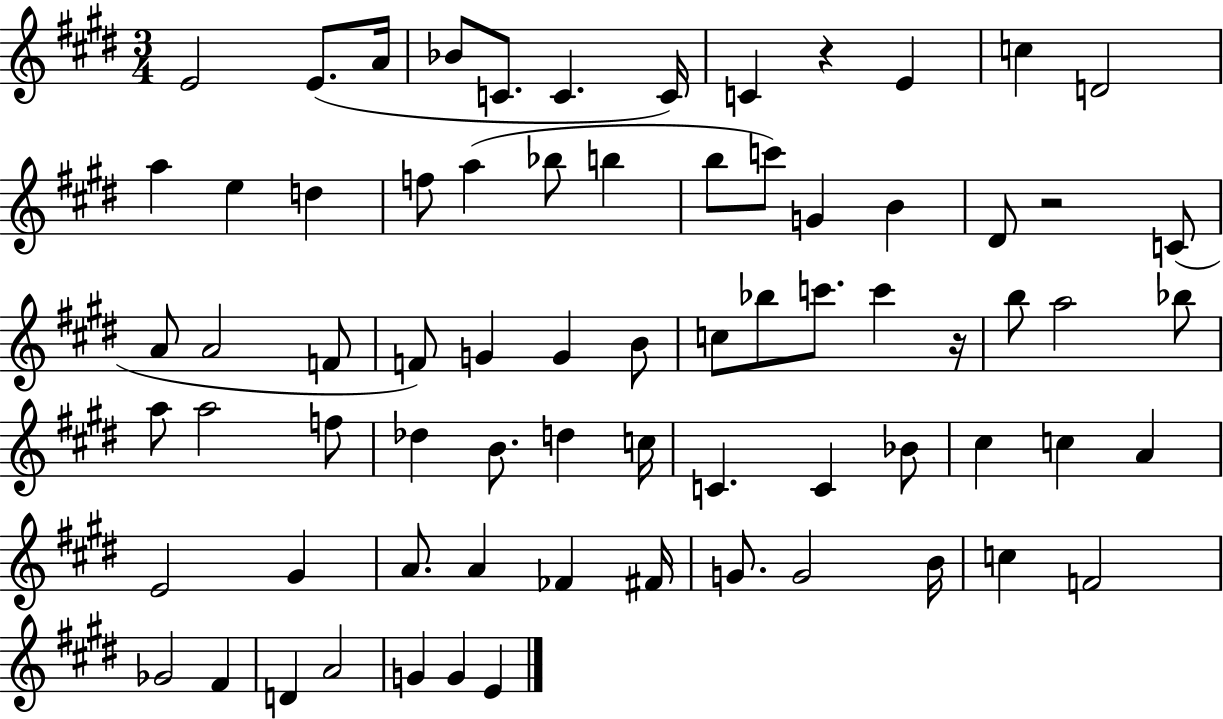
X:1
T:
M:3/4
L:1/8
K:E
E4 (E3/2 A/2 | _B =C3/2 =C3 =C/2) | =C2 z2 E2 | =c2 =D4 |
a2 e2 =d2 | =f (a2 _b =b2 | b =c') =G2 B2 | D z4 (=C |
A A4 =F | =F) =G2 =G2 B | =c _b =c'3/2 =c'2 z/2 | b a4 _b |
a a4 =f | _d2 B3/2 =d2 =c/2 | =C3 =C2 _B | c2 =c2 A2 |
E4 G2 | A3/2 A2 _F2 ^F/2 | =G3/2 =G4 B/2 | =c2 =F4 |
_G4 F2 | =D2 A4 | =G2 =G2 E2 |]